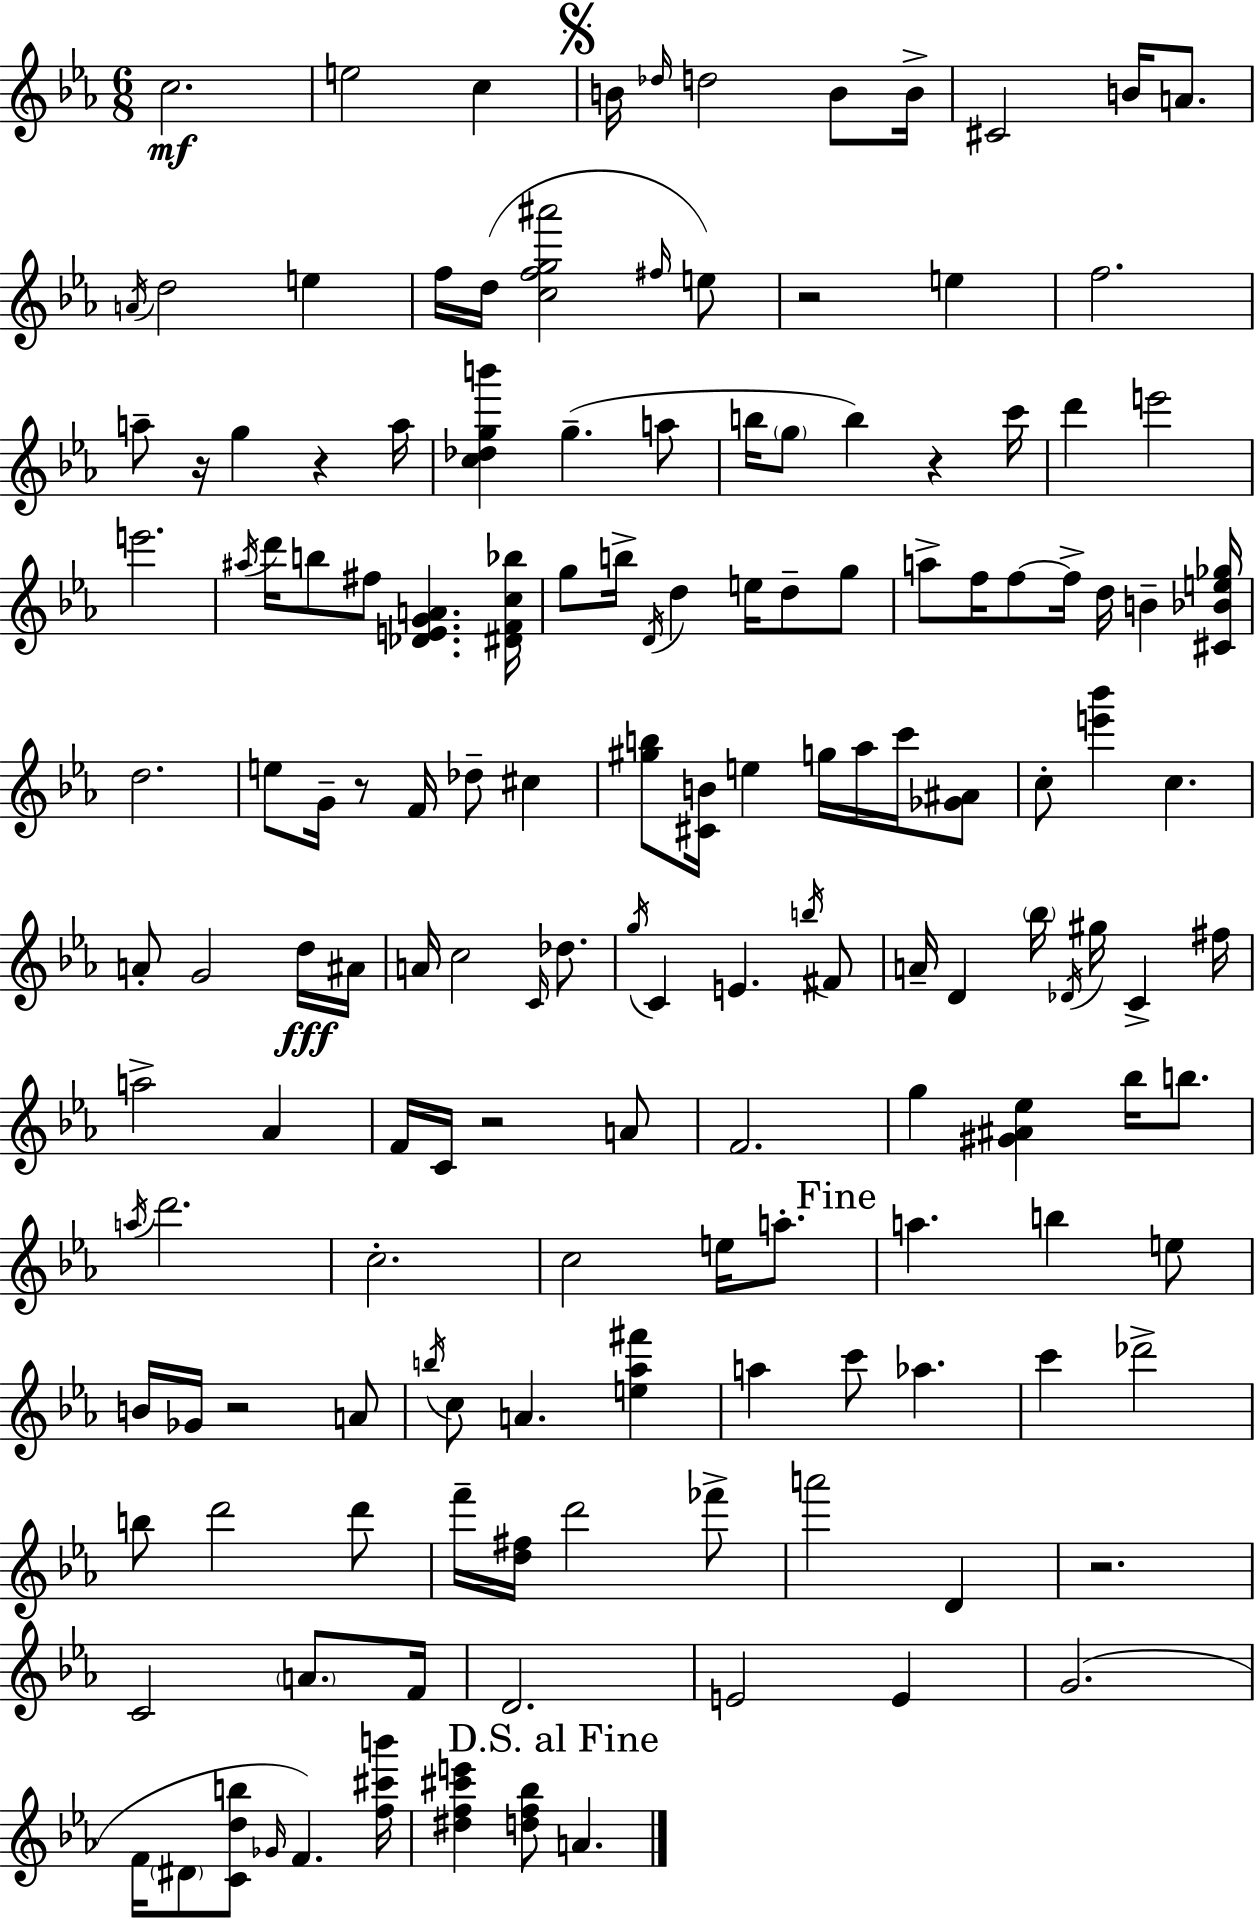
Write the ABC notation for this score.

X:1
T:
M:6/8
L:1/8
K:Cm
!mf!c6 | =e4 c2 !segno!| =B/2 {_d/2} =d4 =B !accent!=B/2 | ^C4 =B/2 =A3/2 |
{/=A/2} d4 =e2 | f/2 (d/2 [cfg^a']4 {^f/2} =e) | z4 =e2 | f6 |
!tenuto!=a z/2 g2 z2 =a/2 | [c_dg=b']2 (!tenuto!g3 =a | =b/2 g =b2) z2 c'/2 | d'2 =e'4 |
=e'6 | {/^a/2} d'/2 =b ^f [_D=EG=A]3 [^D=Fc_b]/2 | g !accent!=b/2 {/D/2} d2 =e/2 !tenuto!d g | !accent!=a f/2 f- !accent!f/2 d/2 !tenuto!=B2 [^C_B=e_g]/2 |
d6 | =e !tenuto!G/2 z F/2 !tenuto!_d ^c2 | [^g=b] [^C=B]/2 =e2 =g/2 a/2 =c'/2 [_G^A] | .c [=e'b']2 c3 |
.=A G4 !fff!d/2 ^A/2 | =A/2 c4 {C/2} _d3/2 | {/g/2} C2 =E3 {/=b/2} ^F | !tenuto!=A/2 D2 b/2 {/_D/2} ^g/2 !accent!C2 ^f/2 |
!accent!=a4 _A2 | F/2 C/2 z4 =A | F6 | g2 [^G^Ae]2 b/2 =b3/2 |
{/=a/2} d'6 | .c6 | c4 =e/2 .=a3/2 "^Fine"| =a3 =b2 =e |
=B/2 _G/2 z4 =A | {/=b/2} c =A3 [=e_a^f']2 | =a2 c' _a3 | c'2 !accent!_d'4 |
=b d'4 d' | !tenuto!f'/2 [d^f]/2 d'4 !accent!_f' | =a'4 D2 | z6 |
C4 =A3/2 F/2 | D6 | =E4 =E2 | (G6 |
F/2 ^D [C=d=b] {_G/2} F3) [f^c'=b']/2 | [^df^c'=e']2 [=dfb] =A3 "^D.S. al Fine"|]